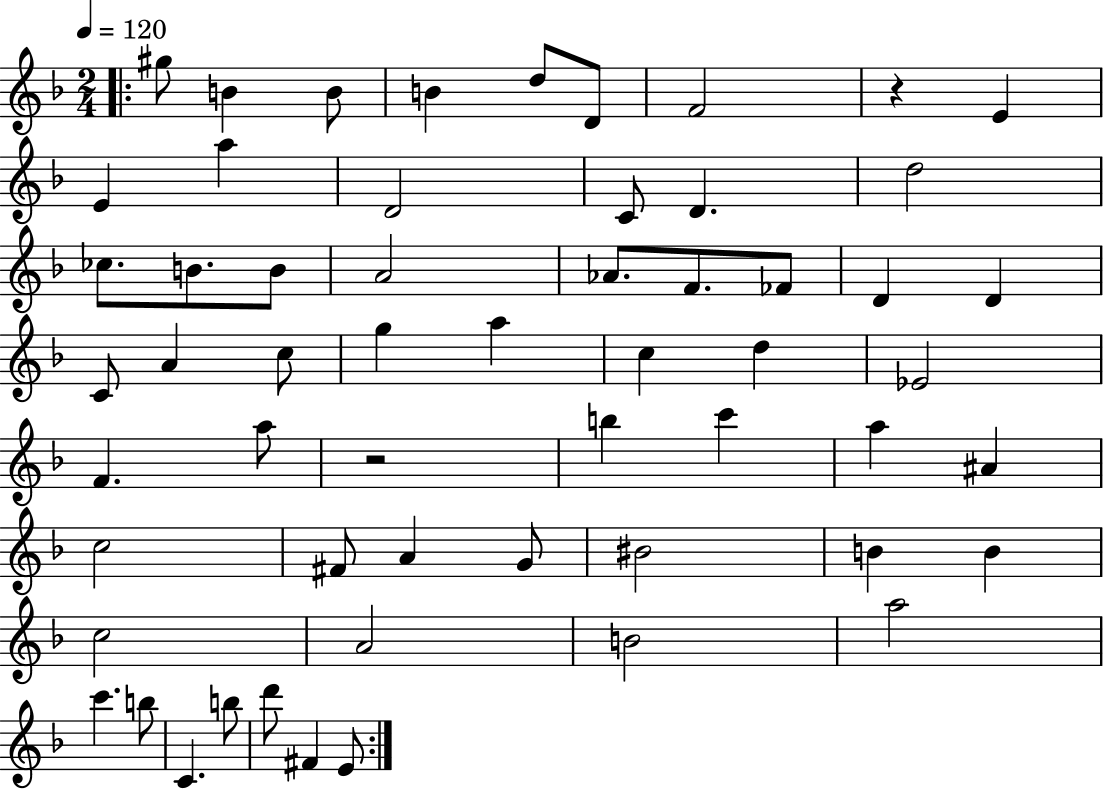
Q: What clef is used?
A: treble